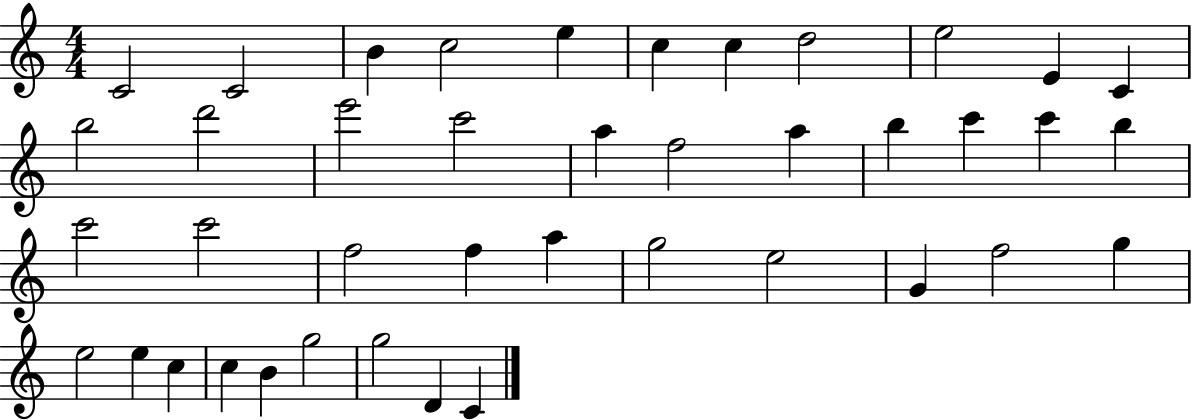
X:1
T:
M:4/4
L:1/8
K:C
C4 C4 | B2 c4 e2 | c2 c2 d4 | e4 E2 C2 |
b4 d'4 | e'4 c'4 | a2 f4 a2 | b2 c'2 c'2 b2 |
c'4 c'4 | f4 f2 a2 | g4 e4 | G2 f4 g2 |
e4 e2 c2 | c2 B2 g4 | g4 D2 C2 |]